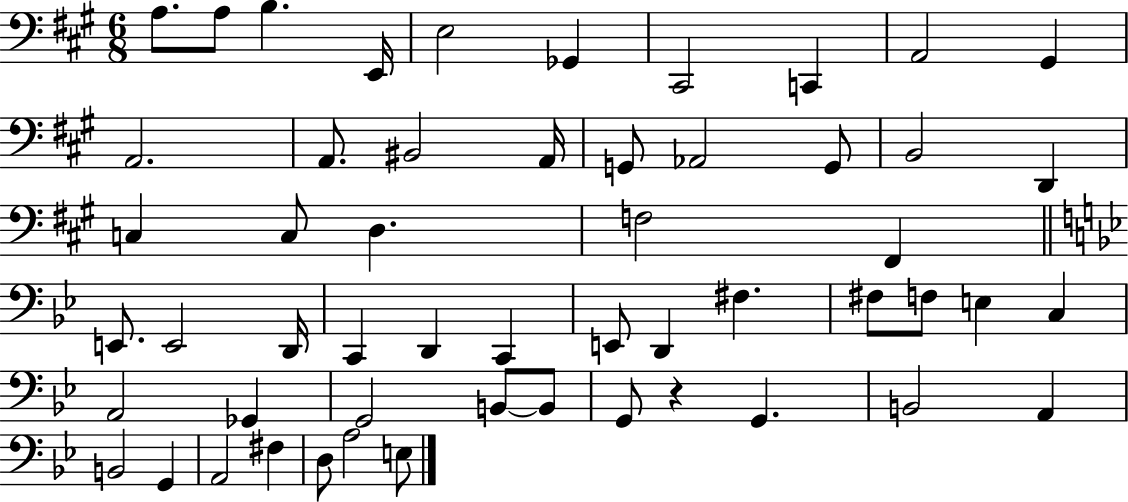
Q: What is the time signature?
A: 6/8